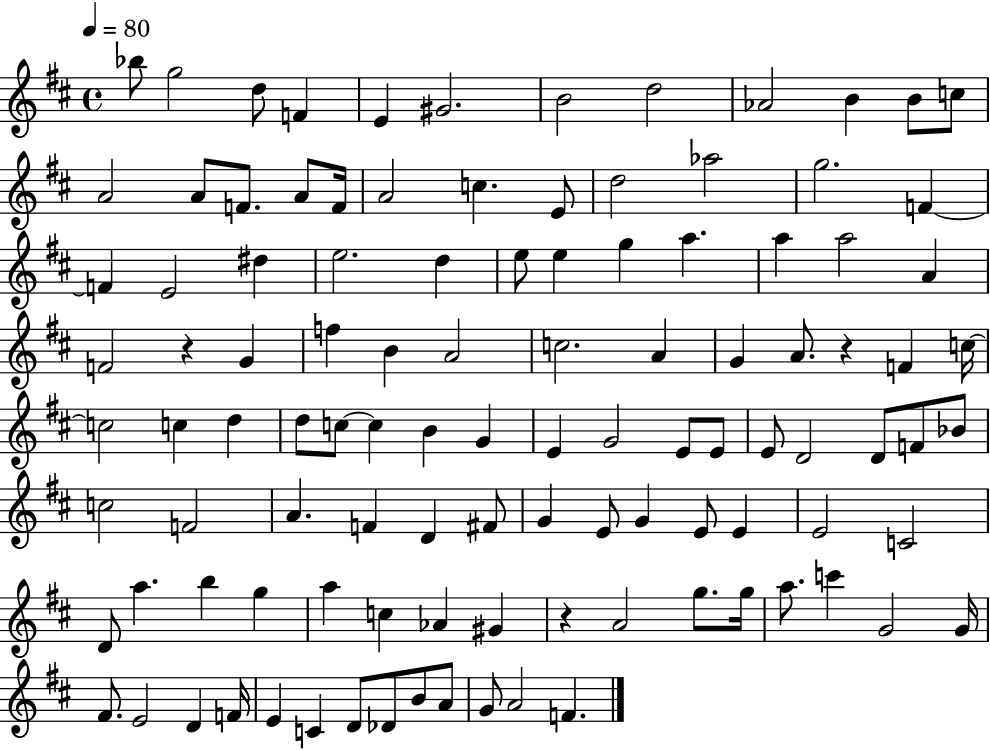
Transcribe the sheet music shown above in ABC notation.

X:1
T:
M:C
L:1/8
Q:1/4=80
K:D
_b g4 d =F2 | E2 ^G6 | B4 d4 | _A4 B2 B =c |
A4 A =F3/2 A =F/2 | A4 =c3 E | d4 _a4 | g6 =F2- |
=F2 E4 ^d2 | e6 d2 | e e2 g2 a3 | a2 a4 A2 |
=F4 z2 G2 | =f2 B2 A4 | =c6 A2 | G2 A3/2 z2 =F2 =c/2- |
=c4 =c2 d2 | d =c- =c2 B2 G2 | E2 G4 E E | E D4 D =F _B |
=c4 =F4 | A3 =F2 D2 ^F | G2 E G2 E E2 | E4 =C4 |
D a3 b2 g2 | a2 =c2 _A2 ^G2 | z2 A4 g3/2 g/2 | a3/2 =c'2 G4 G/2 |
F3/2 E4 D2 =F/2 | E2 =C2 D _D B A | G A4 =F3 |]